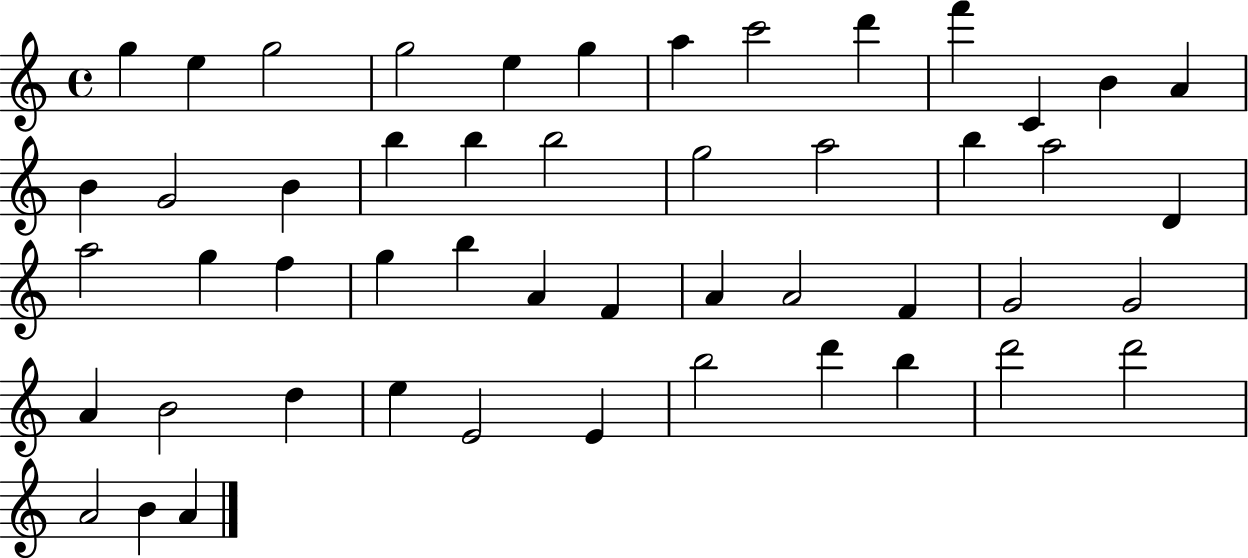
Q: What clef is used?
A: treble